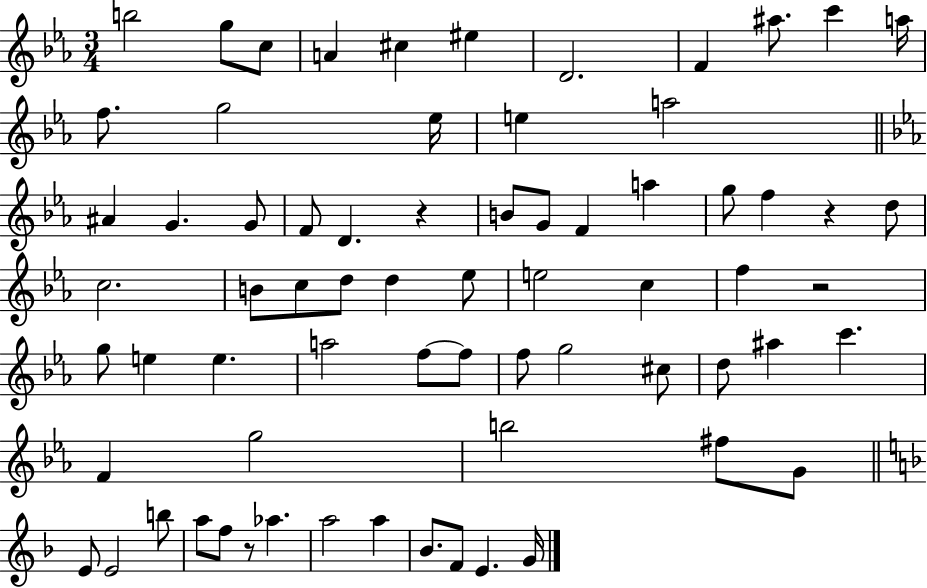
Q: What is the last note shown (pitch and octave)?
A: G4